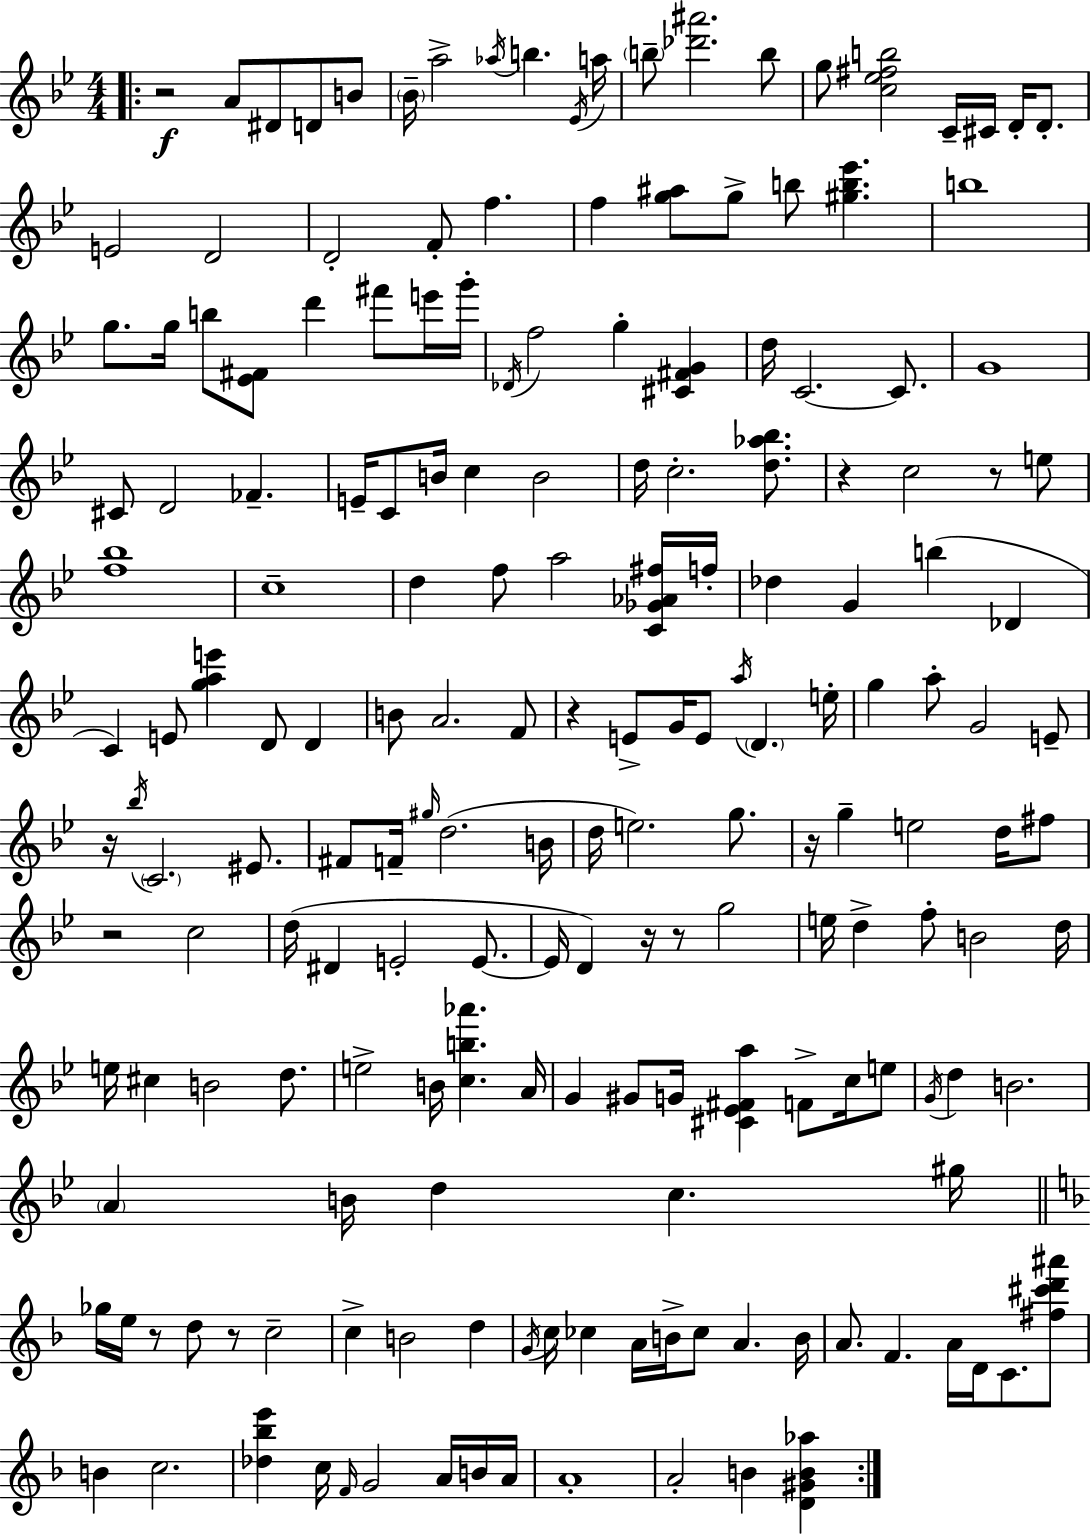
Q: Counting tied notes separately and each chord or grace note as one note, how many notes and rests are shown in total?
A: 184